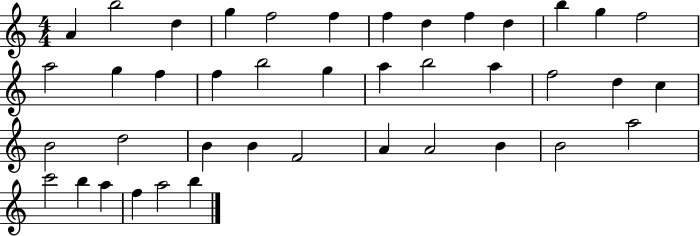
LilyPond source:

{
  \clef treble
  \numericTimeSignature
  \time 4/4
  \key c \major
  a'4 b''2 d''4 | g''4 f''2 f''4 | f''4 d''4 f''4 d''4 | b''4 g''4 f''2 | \break a''2 g''4 f''4 | f''4 b''2 g''4 | a''4 b''2 a''4 | f''2 d''4 c''4 | \break b'2 d''2 | b'4 b'4 f'2 | a'4 a'2 b'4 | b'2 a''2 | \break c'''2 b''4 a''4 | f''4 a''2 b''4 | \bar "|."
}